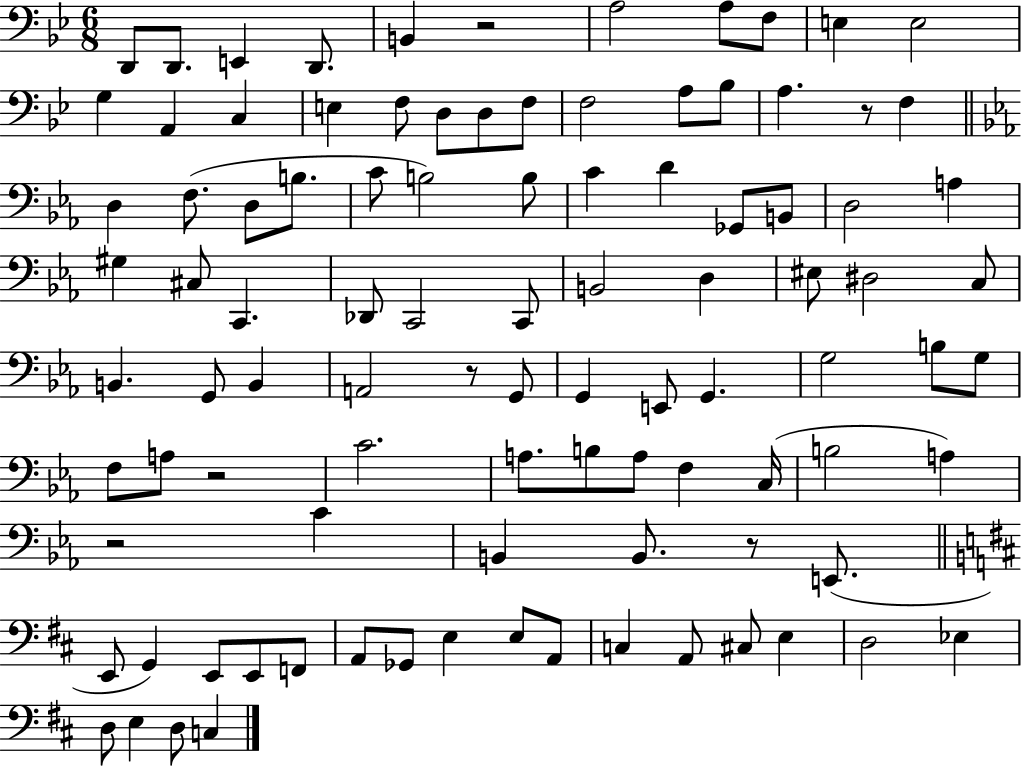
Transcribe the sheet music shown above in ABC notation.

X:1
T:
M:6/8
L:1/8
K:Bb clef=bass
D,, D,,3/2 =E,,2 D,,3/2 | =B,,2 z4 | A,4 A, F, | =E,2 =E,4 |
G,2 A,,2 C,2 | =E,2 F, D, D, F, | F,4 A, B, | A,3 z F,2 ||
K:Cm clef=bass
D,2 (F,3/2 D, =B,3/2 | C =B,4) =B, | C2 D2 _G,, =B,, | D,4 =A,2 |
^G,2 ^C, =C,,3 | _D,, C,,4 C,, | =B,,4 D,2 | ^E, ^D,4 C, |
=B,,3 G,, =B,,2 | =A,,4 z G,, | G,,2 =E,, G,,3 | G,4 =B, G, |
F, =A, z4 | C6 | =A,3/2 =B, =A, F,2 (C,/2 | =B,4 =A,2) |
z4 C2 | =B,,2 =B,,3/2 z (=E,,3/2 ||
K:Bm clef=bass
E,, G,,2) E,, E,, =F,, | A,, _G,, E,2 E, A,, | =C,2 A,, ^C, E,2 | D,4 _E,2 |
D, E,2 D, =C,2 |]